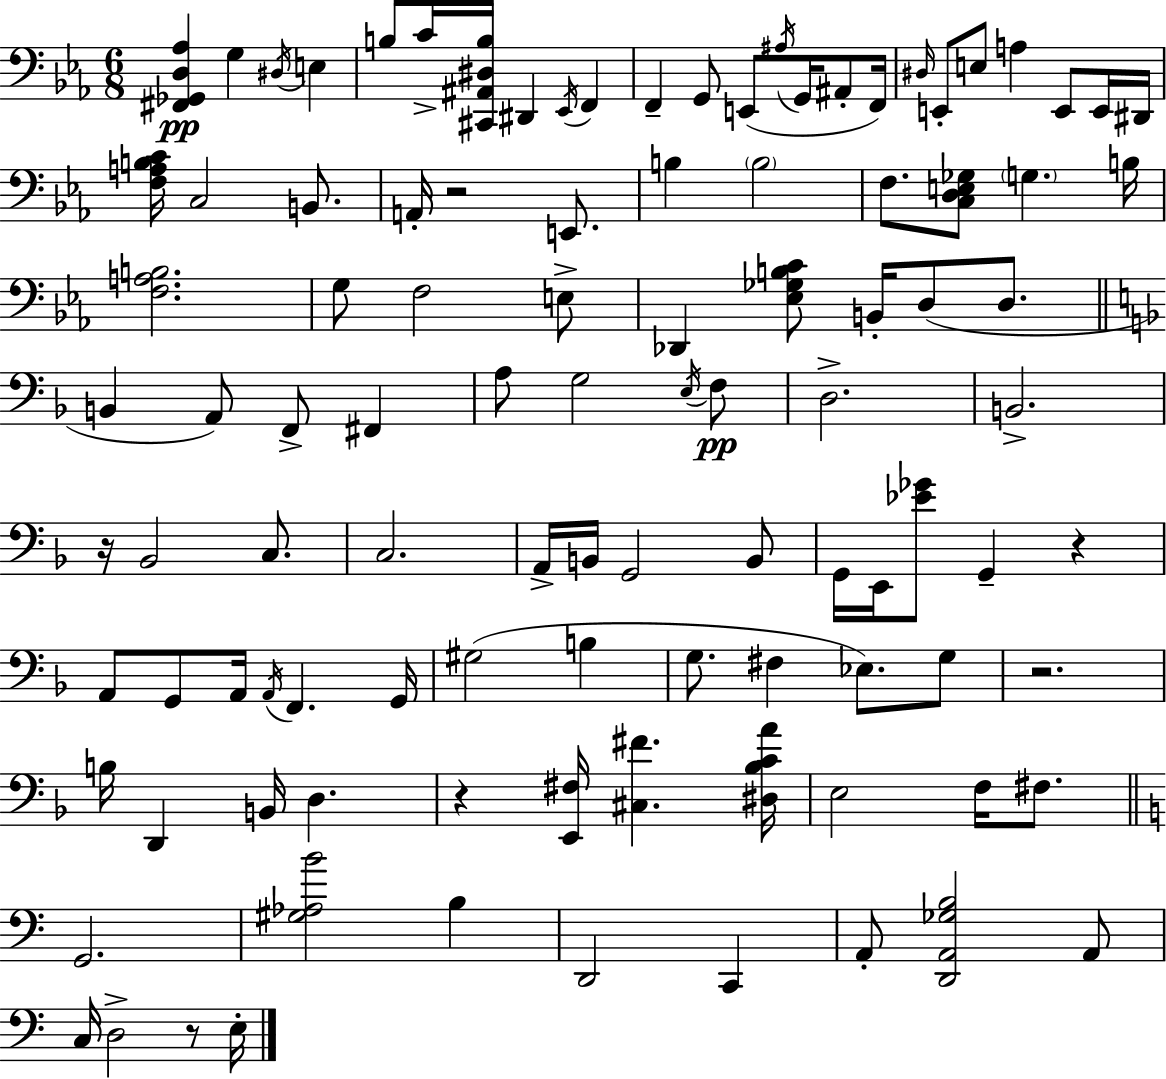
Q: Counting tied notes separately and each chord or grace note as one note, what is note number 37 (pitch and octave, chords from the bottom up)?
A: G3